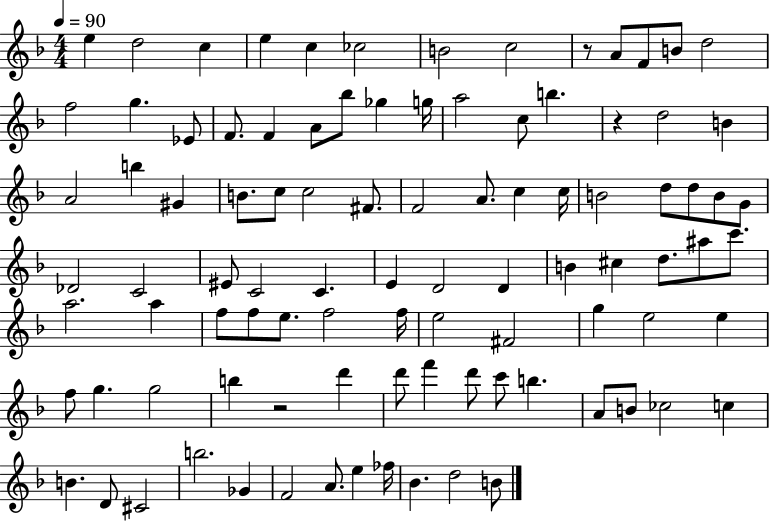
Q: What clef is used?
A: treble